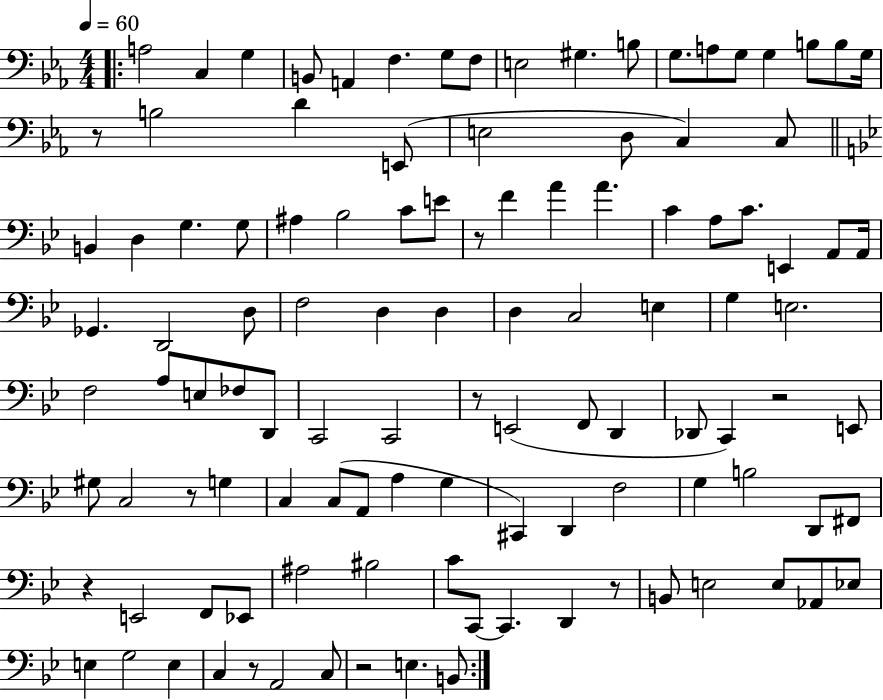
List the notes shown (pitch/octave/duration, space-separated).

A3/h C3/q G3/q B2/e A2/q F3/q. G3/e F3/e E3/h G#3/q. B3/e G3/e. A3/e G3/e G3/q B3/e B3/e G3/s R/e B3/h D4/q E2/e E3/h D3/e C3/q C3/e B2/q D3/q G3/q. G3/e A#3/q Bb3/h C4/e E4/e R/e F4/q A4/q A4/q. C4/q A3/e C4/e. E2/q A2/e A2/s Gb2/q. D2/h D3/e F3/h D3/q D3/q D3/q C3/h E3/q G3/q E3/h. F3/h A3/e E3/e Fb3/e D2/e C2/h C2/h R/e E2/h F2/e D2/q Db2/e C2/q R/h E2/e G#3/e C3/h R/e G3/q C3/q C3/e A2/e A3/q G3/q C#2/q D2/q F3/h G3/q B3/h D2/e F#2/e R/q E2/h F2/e Eb2/e A#3/h B#3/h C4/e C2/e C2/q. D2/q R/e B2/e E3/h E3/e Ab2/e Eb3/e E3/q G3/h E3/q C3/q R/e A2/h C3/e R/h E3/q. B2/e